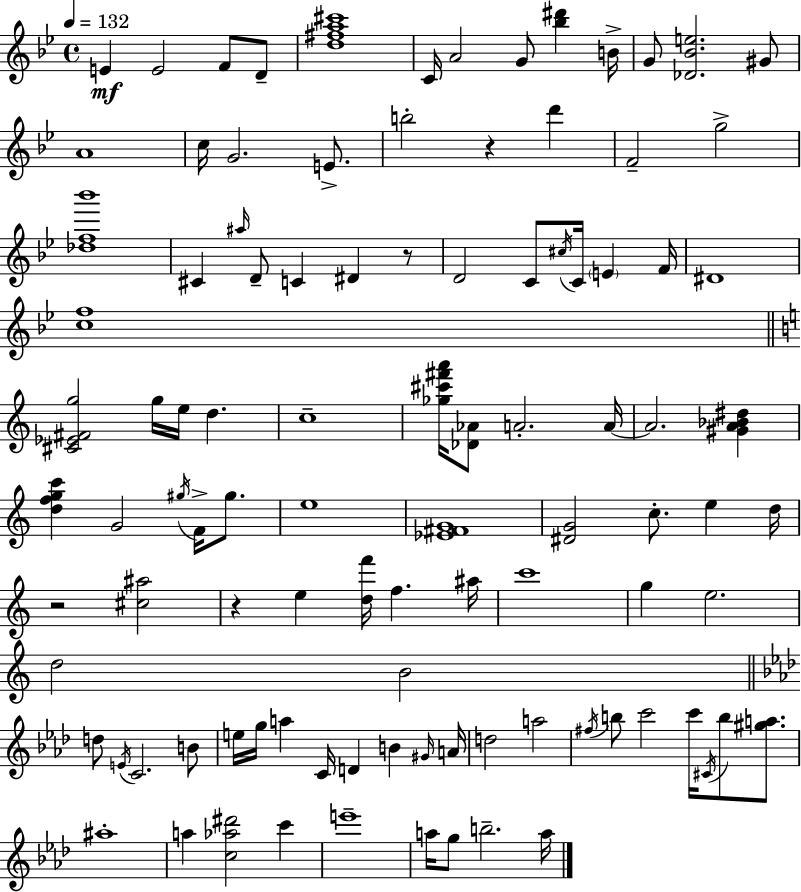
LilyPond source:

{
  \clef treble
  \time 4/4
  \defaultTimeSignature
  \key g \minor
  \tempo 4 = 132
  e'4\mf e'2 f'8 d'8-- | <d'' fis'' a'' cis'''>1 | c'16 a'2 g'8 <bes'' dis'''>4 b'16-> | g'8 <des' bes' e''>2. gis'8 | \break a'1 | c''16 g'2. e'8.-> | b''2-. r4 d'''4 | f'2-- g''2-> | \break <des'' f'' bes'''>1 | cis'4 \grace { ais''16 } d'8-- c'4 dis'4 r8 | d'2 c'8 \acciaccatura { cis''16 } c'16 \parenthesize e'4 f'16 | dis'1 | \break <c'' f''>1 | \bar "||" \break \key c \major <cis' ees' fis' g''>2 g''16 e''16 d''4. | c''1-- | <ges'' cis''' fis''' a'''>16 <des' aes'>8 a'2.-. a'16~ | a'2. <gis' a' bes' dis''>4 | \break <d'' f'' g'' c'''>4 g'2 \acciaccatura { gis''16 } f'16-> gis''8. | e''1 | <ees' fis' g'>1 | <dis' g'>2 c''8.-. e''4 d''16 | \break r2 <cis'' ais''>2 | r4 e''4 <d'' f'''>16 f''4. ais''16 | c'''1 | g''4 e''2. | \break d''2 b'2 | \bar "||" \break \key f \minor d''8 \acciaccatura { e'16 } c'2. b'8 | e''16 g''16 a''4 c'16 d'4 b'4 \grace { gis'16 } a'16 | d''2 a''2 | \acciaccatura { fis''16 } b''8 c'''2 c'''16 \acciaccatura { cis'16 } b''8 <gis'' a''>8. | \break ais''1-. | a''4 <c'' aes'' dis'''>2 c'''4 | e'''1-- | a''16 g''8 b''2.-- a''16 | \break \bar "|."
}